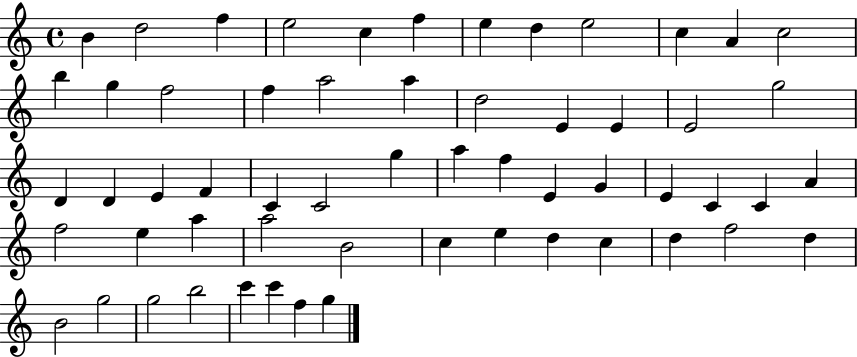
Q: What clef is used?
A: treble